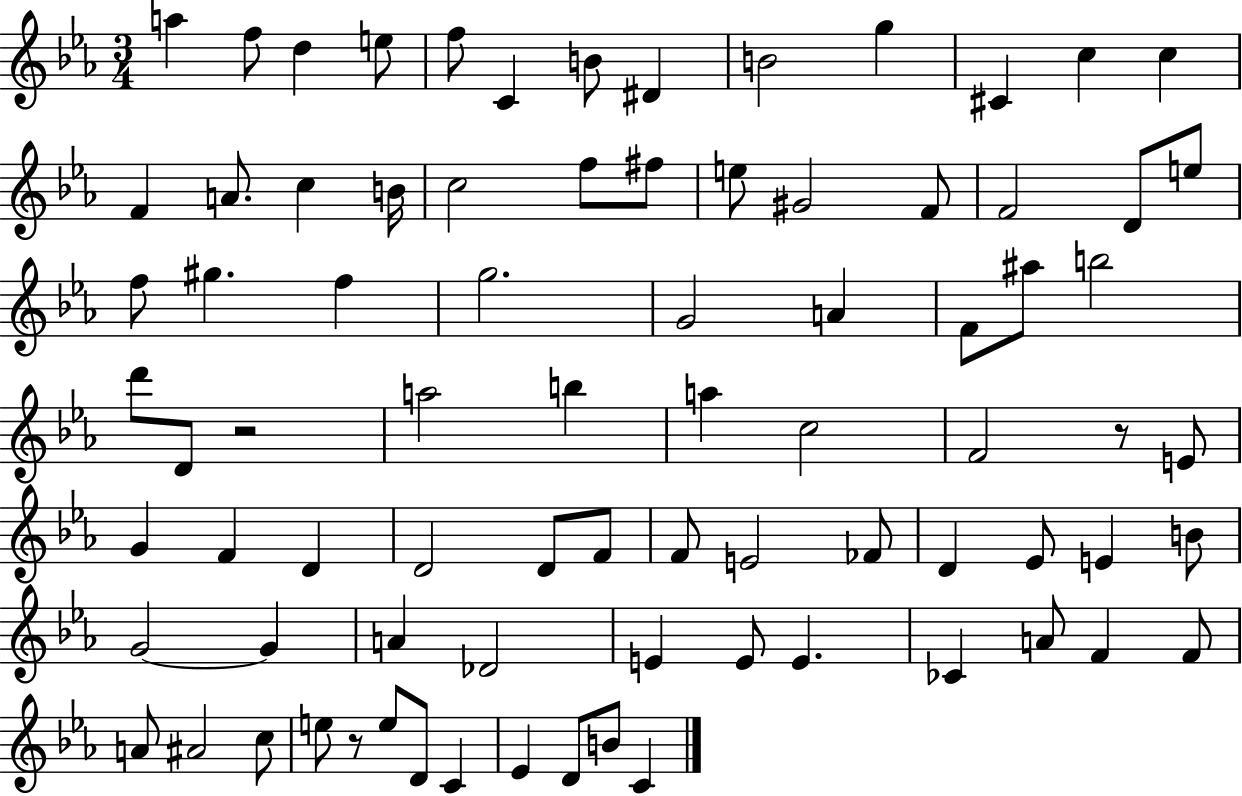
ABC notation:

X:1
T:
M:3/4
L:1/8
K:Eb
=a2 f d2 =e | f C2 =B ^D2 | =B4 g2 | ^C2 =c2 =c2 |
F2 =A3/2 c2 =B/2 | c4 f ^f | =e ^G4 F | F4 D =e |
f ^g3 f2 | g6 | G4 =A2 | F ^a =b4 |
d' D z4 | =a4 =b2 | =a2 c4 | F4 z =E |
G2 F2 D2 | D4 D F | F =E4 _F | D2 E =E2 =B |
G4- G2 | =A2 _D4 | =E2 =E =E3 | _C2 =A F2 F |
=A ^A4 c | =e z =e D C2 | E2 D =B C2 |]